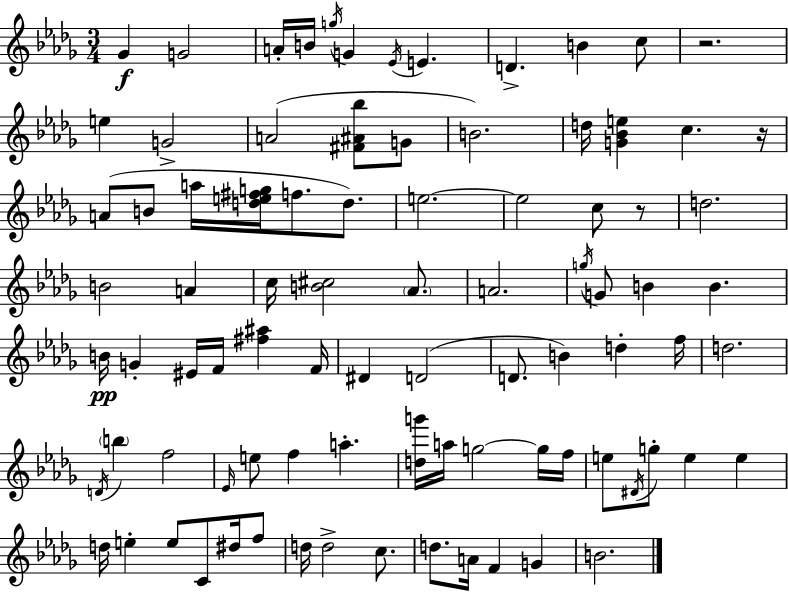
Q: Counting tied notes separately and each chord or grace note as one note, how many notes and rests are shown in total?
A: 87